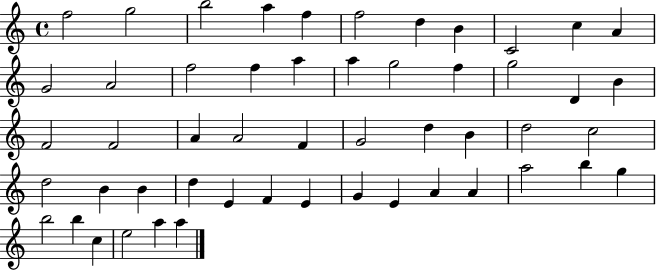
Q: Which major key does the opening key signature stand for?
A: C major